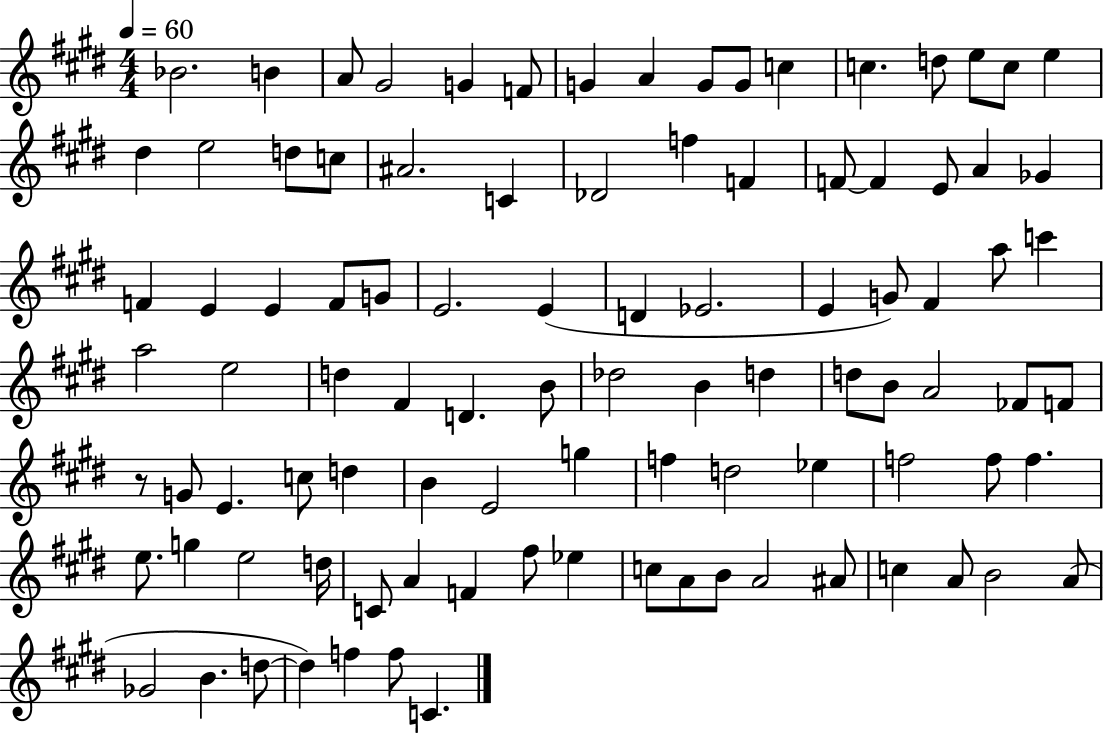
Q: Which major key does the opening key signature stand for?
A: E major